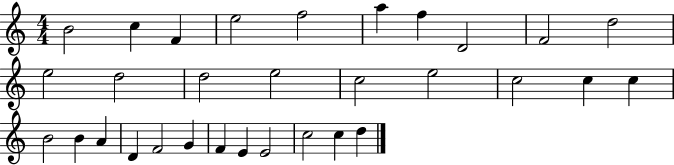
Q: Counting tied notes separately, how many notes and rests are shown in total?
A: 31